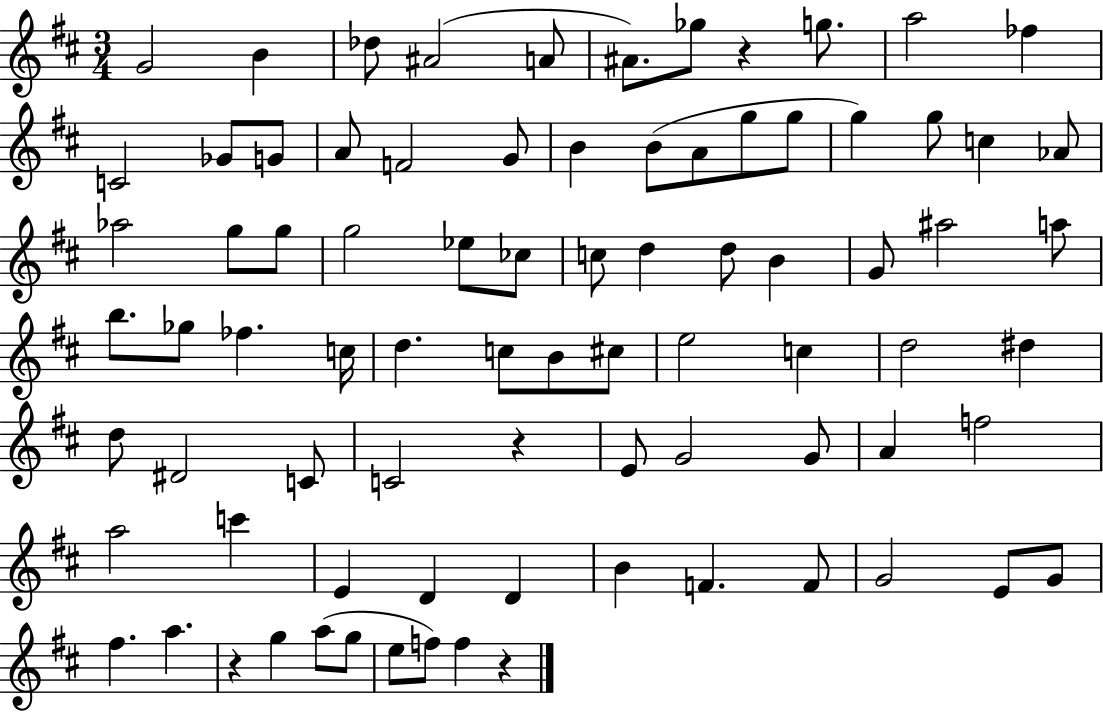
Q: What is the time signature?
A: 3/4